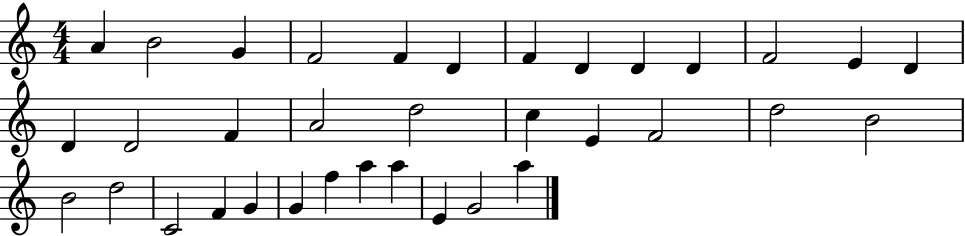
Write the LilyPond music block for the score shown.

{
  \clef treble
  \numericTimeSignature
  \time 4/4
  \key c \major
  a'4 b'2 g'4 | f'2 f'4 d'4 | f'4 d'4 d'4 d'4 | f'2 e'4 d'4 | \break d'4 d'2 f'4 | a'2 d''2 | c''4 e'4 f'2 | d''2 b'2 | \break b'2 d''2 | c'2 f'4 g'4 | g'4 f''4 a''4 a''4 | e'4 g'2 a''4 | \break \bar "|."
}